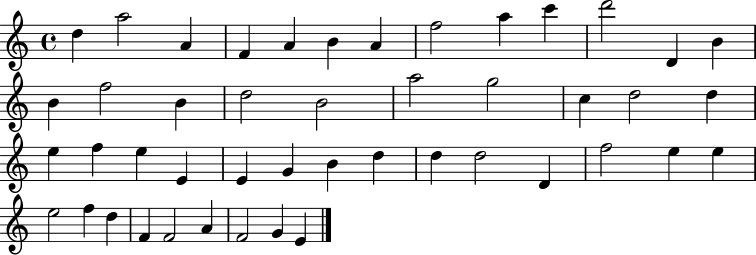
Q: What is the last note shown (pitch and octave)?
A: E4